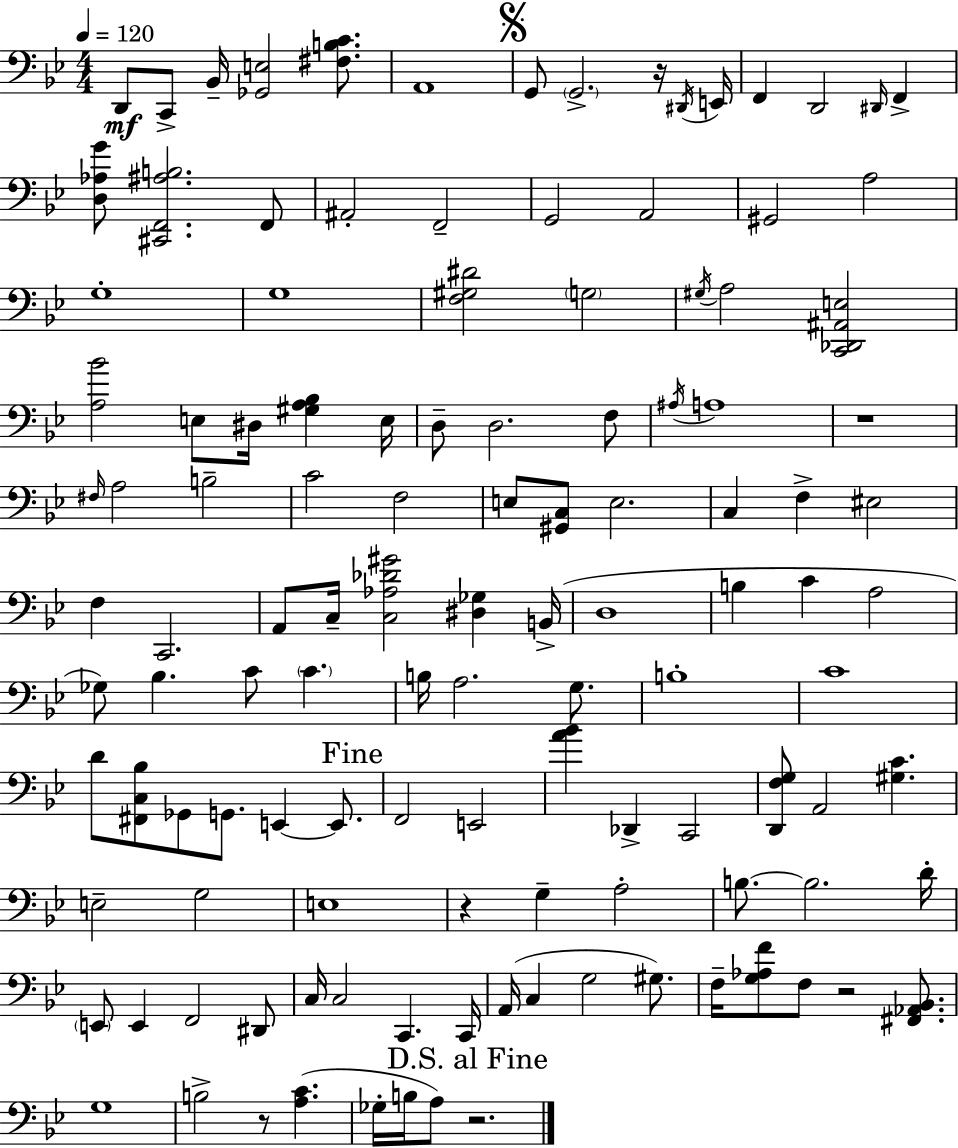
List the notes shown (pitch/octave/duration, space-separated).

D2/e C2/e Bb2/s [Gb2,E3]/h [F#3,B3,C4]/e. A2/w G2/e G2/h. R/s {D#2/s} E2/s F2/q D2/h {D#2/s} F2/q [D3,Ab3,G4]/e [C#2,F2,A#3,B3]/h. F2/e A#2/h F2/h G2/h A2/h G#2/h A3/h G3/w G3/w [F3,G#3,D#4]/h G3/h {G#3/s} A3/h [C2,Db2,A#2,E3]/h [A3,Bb4]/h E3/e D#3/s [G#3,A3,Bb3]/q E3/s D3/e D3/h. F3/e {A#3/s} A3/w R/w {F#3/s} A3/h B3/h C4/h F3/h E3/e [G#2,C3]/e E3/h. C3/q F3/q E#3/h F3/q C2/h. A2/e C3/s [C3,Ab3,Db4,G#4]/h [D#3,Gb3]/q B2/s D3/w B3/q C4/q A3/h Gb3/e Bb3/q. C4/e C4/q. B3/s A3/h. G3/e. B3/w C4/w D4/e [F#2,C3,Bb3]/e Gb2/e G2/e. E2/q E2/e. F2/h E2/h [A4,Bb4]/q Db2/q C2/h [D2,F3,G3]/e A2/h [G#3,C4]/q. E3/h G3/h E3/w R/q G3/q A3/h B3/e. B3/h. D4/s E2/e E2/q F2/h D#2/e C3/s C3/h C2/q. C2/s A2/s C3/q G3/h G#3/e. F3/s [G3,Ab3,F4]/e F3/e R/h [F#2,Ab2,Bb2]/e. G3/w B3/h R/e [A3,C4]/q. Gb3/s B3/s A3/e R/h.